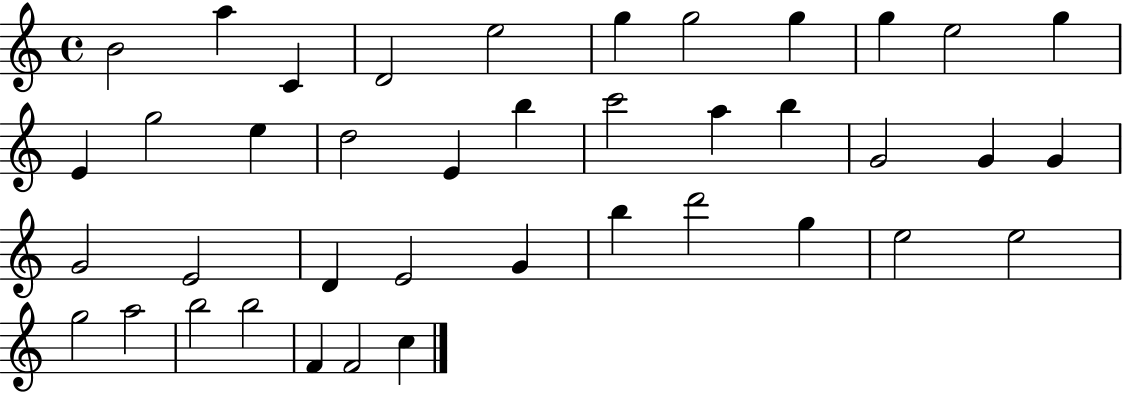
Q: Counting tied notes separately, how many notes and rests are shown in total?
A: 40